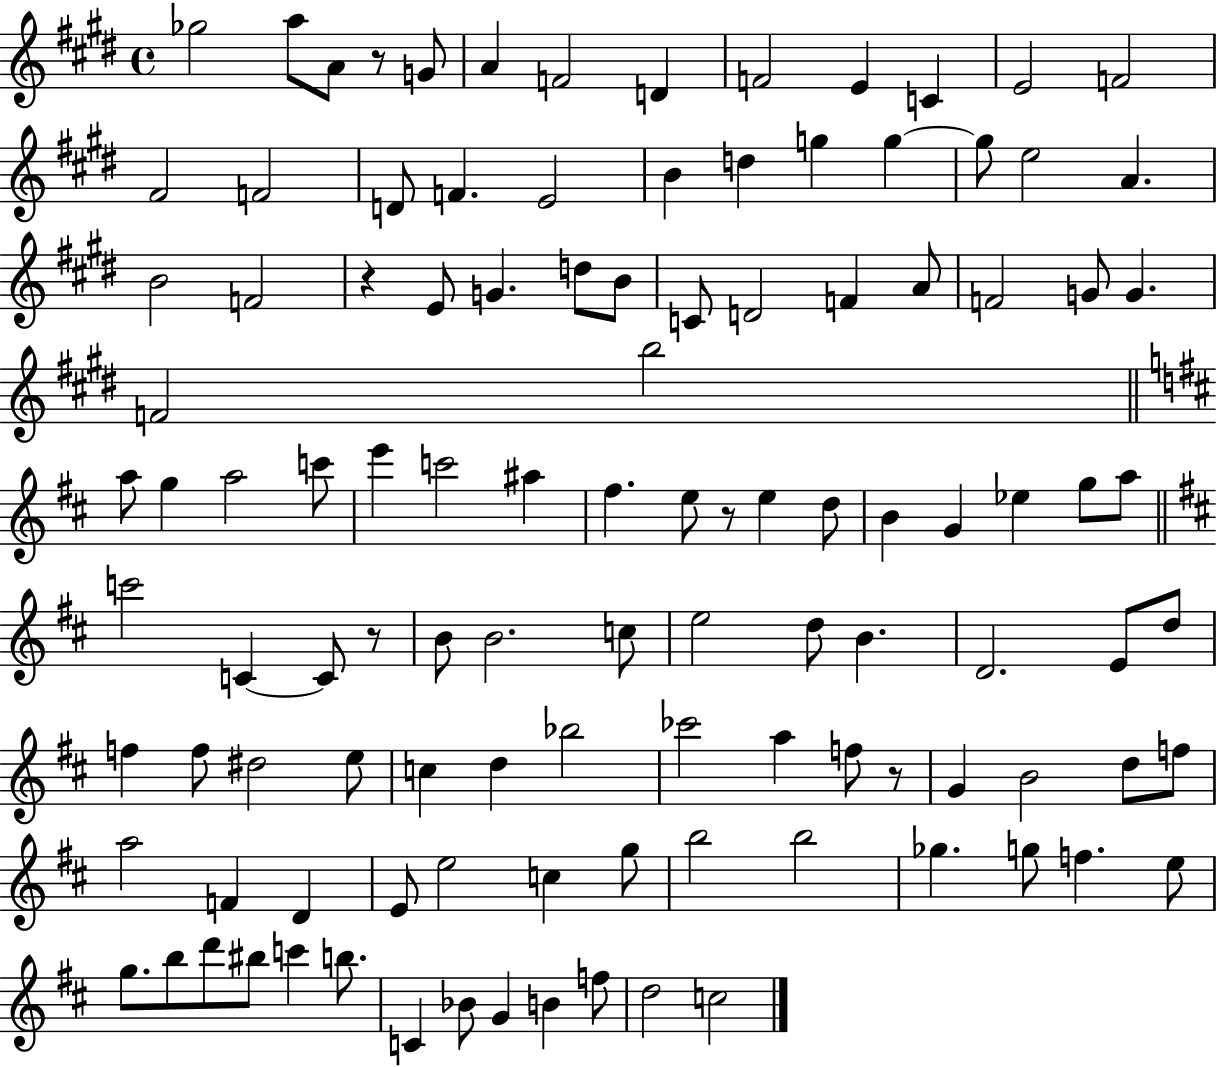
Gb5/h A5/e A4/e R/e G4/e A4/q F4/h D4/q F4/h E4/q C4/q E4/h F4/h F#4/h F4/h D4/e F4/q. E4/h B4/q D5/q G5/q G5/q G5/e E5/h A4/q. B4/h F4/h R/q E4/e G4/q. D5/e B4/e C4/e D4/h F4/q A4/e F4/h G4/e G4/q. F4/h B5/h A5/e G5/q A5/h C6/e E6/q C6/h A#5/q F#5/q. E5/e R/e E5/q D5/e B4/q G4/q Eb5/q G5/e A5/e C6/h C4/q C4/e R/e B4/e B4/h. C5/e E5/h D5/e B4/q. D4/h. E4/e D5/e F5/q F5/e D#5/h E5/e C5/q D5/q Bb5/h Cb6/h A5/q F5/e R/e G4/q B4/h D5/e F5/e A5/h F4/q D4/q E4/e E5/h C5/q G5/e B5/h B5/h Gb5/q. G5/e F5/q. E5/e G5/e. B5/e D6/e B#5/e C6/q B5/e. C4/q Bb4/e G4/q B4/q F5/e D5/h C5/h